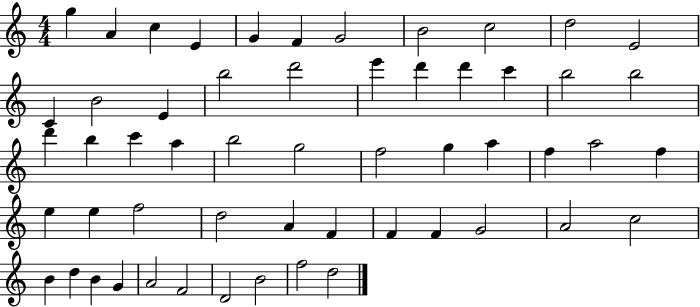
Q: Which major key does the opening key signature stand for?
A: C major